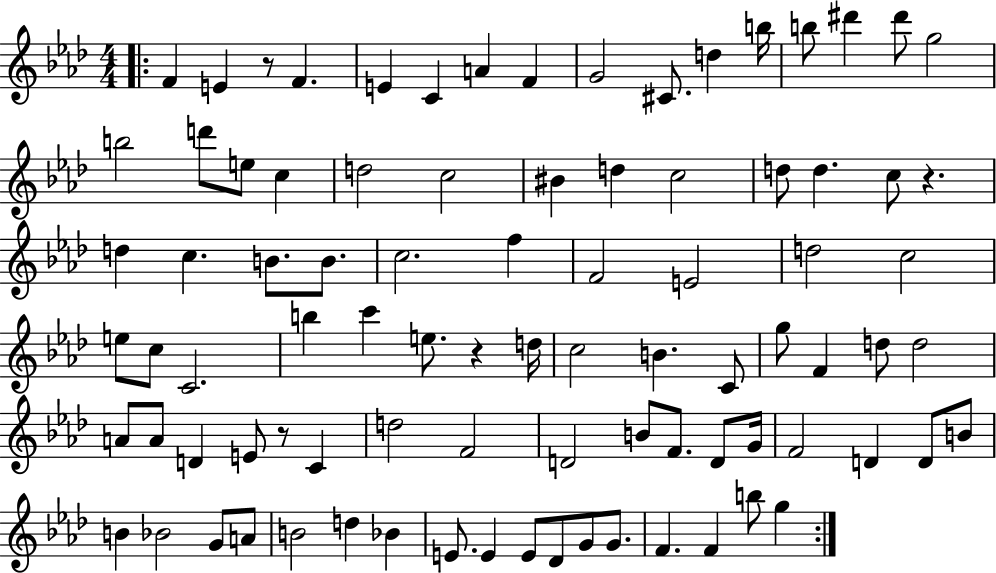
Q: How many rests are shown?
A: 4